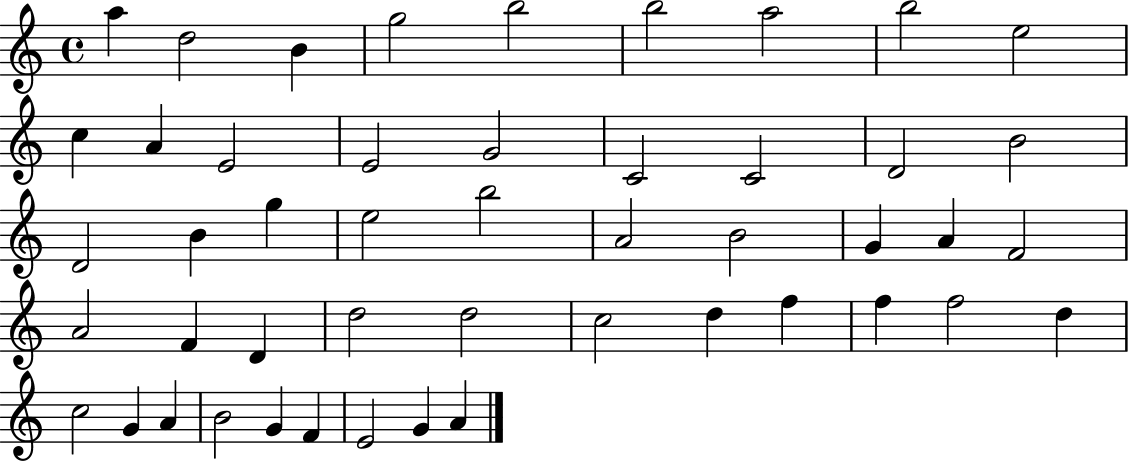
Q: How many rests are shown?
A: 0